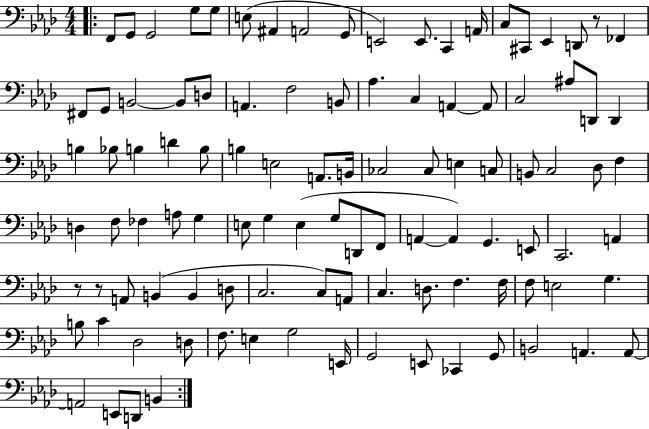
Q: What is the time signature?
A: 4/4